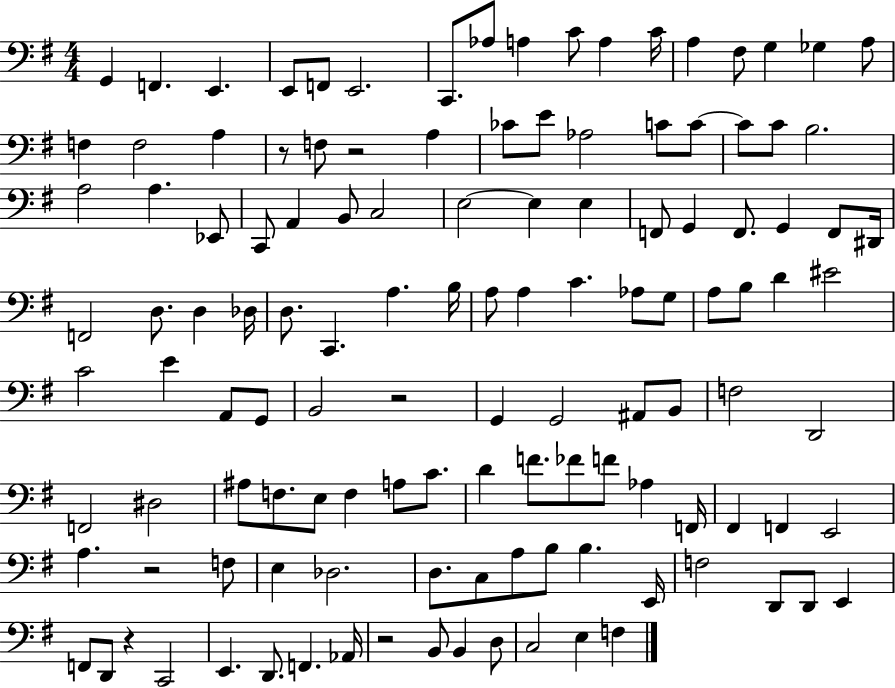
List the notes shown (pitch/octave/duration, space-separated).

G2/q F2/q. E2/q. E2/e F2/e E2/h. C2/e. Ab3/e A3/q C4/e A3/q C4/s A3/q F#3/e G3/q Gb3/q A3/e F3/q F3/h A3/q R/e F3/e R/h A3/q Cb4/e E4/e Ab3/h C4/e C4/e C4/e C4/e B3/h. A3/h A3/q. Eb2/e C2/e A2/q B2/e C3/h E3/h E3/q E3/q F2/e G2/q F2/e. G2/q F2/e D#2/s F2/h D3/e. D3/q Db3/s D3/e. C2/q. A3/q. B3/s A3/e A3/q C4/q. Ab3/e G3/e A3/e B3/e D4/q E#4/h C4/h E4/q A2/e G2/e B2/h R/h G2/q G2/h A#2/e B2/e F3/h D2/h F2/h D#3/h A#3/e F3/e. E3/e F3/q A3/e C4/e. D4/q F4/e. Fb4/e F4/e Ab3/q F2/s F#2/q F2/q E2/h A3/q. R/h F3/e E3/q Db3/h. D3/e. C3/e A3/e B3/e B3/q. E2/s F3/h D2/e D2/e E2/q F2/e D2/e R/q C2/h E2/q. D2/e. F2/q. Ab2/s R/h B2/e B2/q D3/e C3/h E3/q F3/q